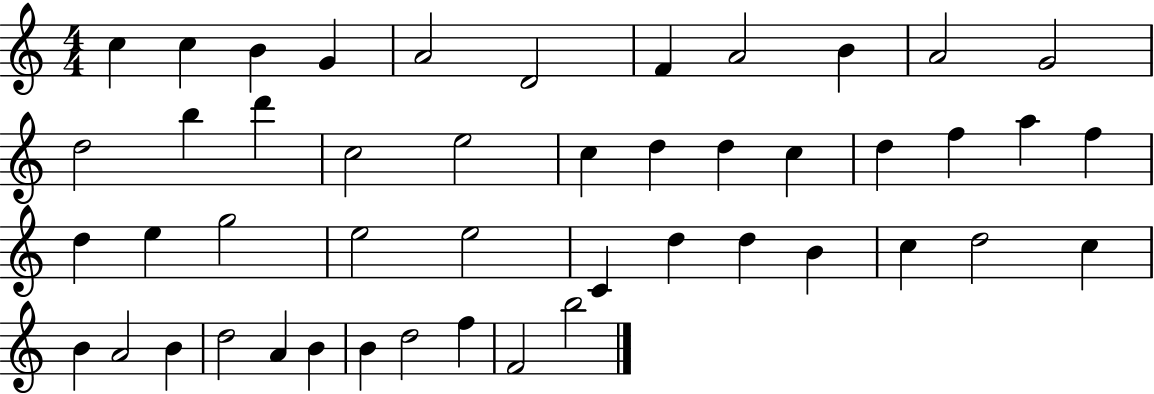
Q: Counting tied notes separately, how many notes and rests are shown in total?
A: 47